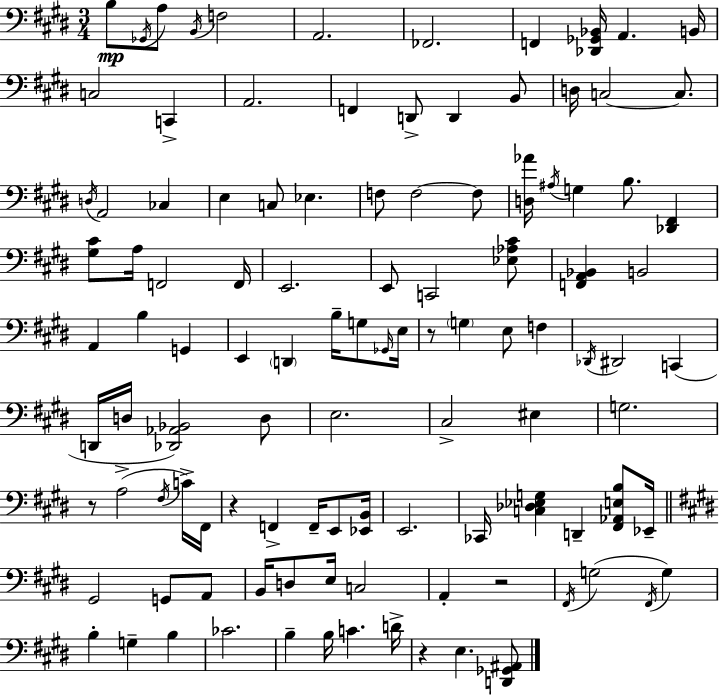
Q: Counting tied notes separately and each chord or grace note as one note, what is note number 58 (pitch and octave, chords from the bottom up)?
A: Db2